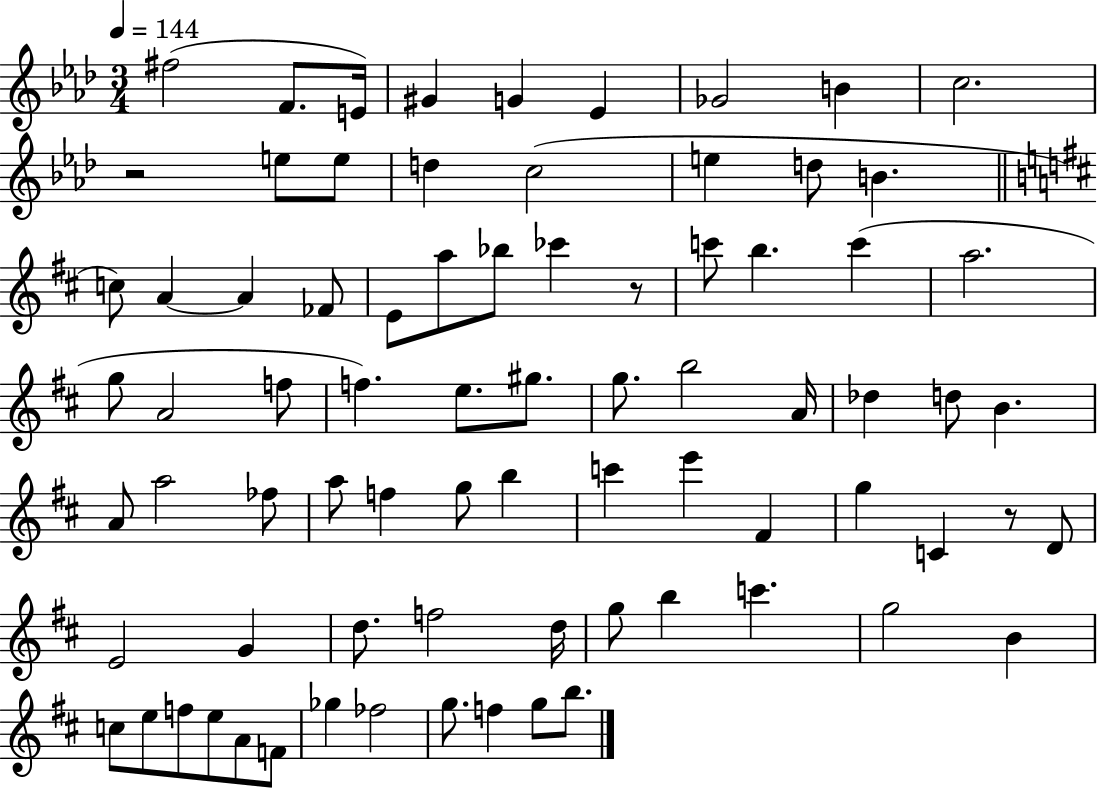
F#5/h F4/e. E4/s G#4/q G4/q Eb4/q Gb4/h B4/q C5/h. R/h E5/e E5/e D5/q C5/h E5/q D5/e B4/q. C5/e A4/q A4/q Fb4/e E4/e A5/e Bb5/e Cb6/q R/e C6/e B5/q. C6/q A5/h. G5/e A4/h F5/e F5/q. E5/e. G#5/e. G5/e. B5/h A4/s Db5/q D5/e B4/q. A4/e A5/h Fb5/e A5/e F5/q G5/e B5/q C6/q E6/q F#4/q G5/q C4/q R/e D4/e E4/h G4/q D5/e. F5/h D5/s G5/e B5/q C6/q. G5/h B4/q C5/e E5/e F5/e E5/e A4/e F4/e Gb5/q Fb5/h G5/e. F5/q G5/e B5/e.